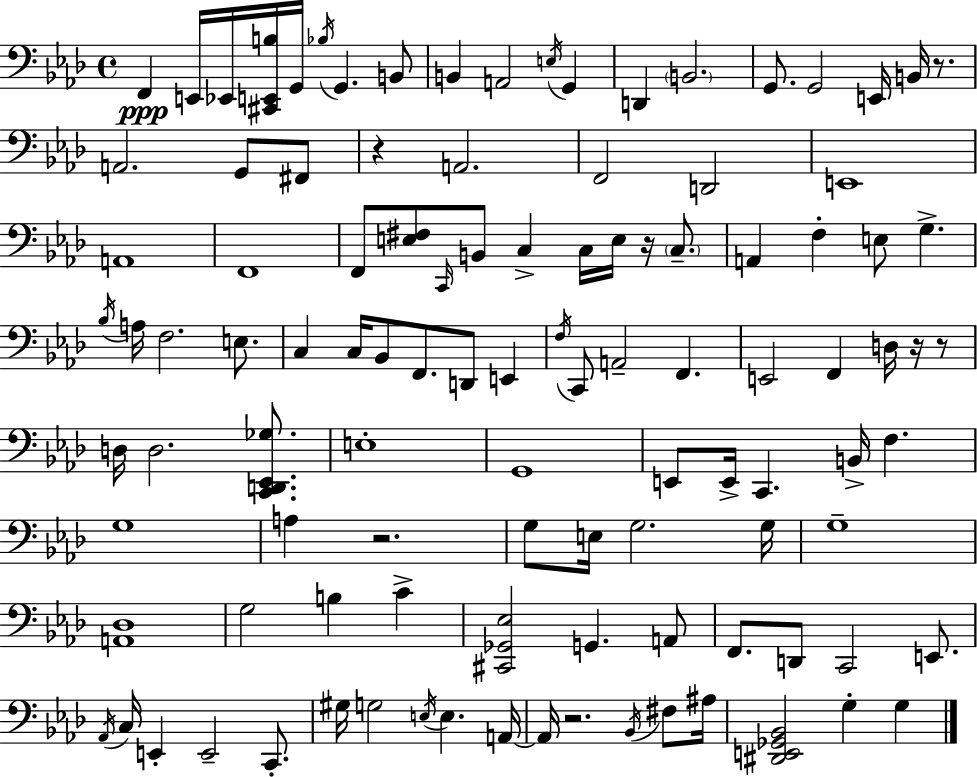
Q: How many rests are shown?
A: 7